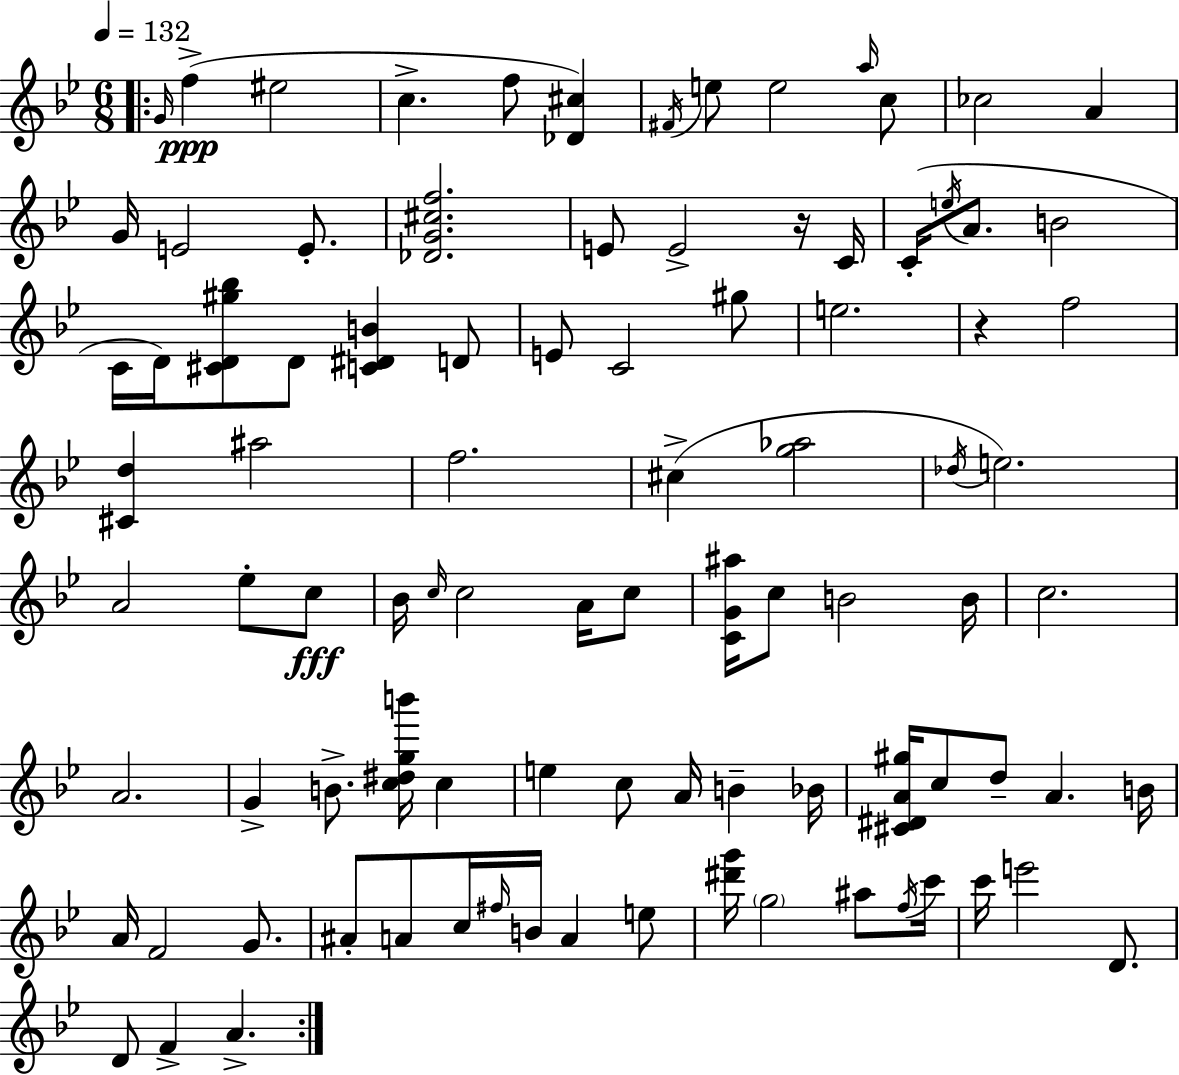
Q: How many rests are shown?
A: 2